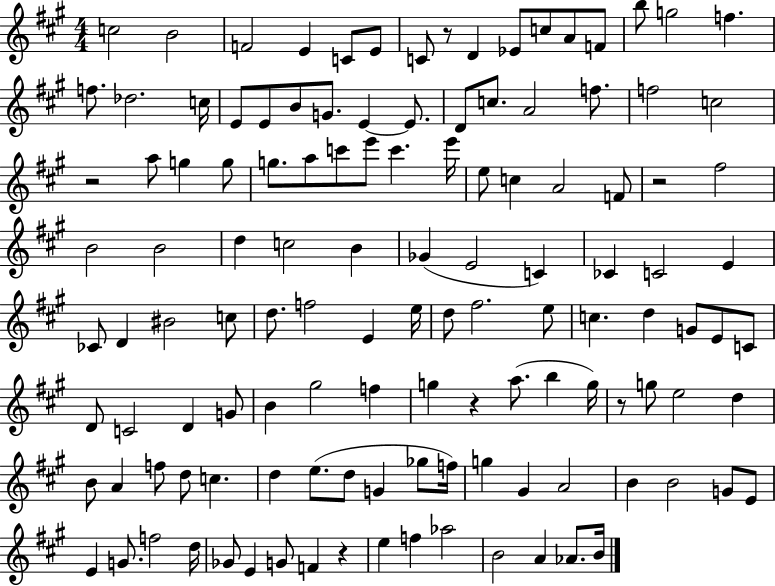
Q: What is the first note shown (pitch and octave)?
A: C5